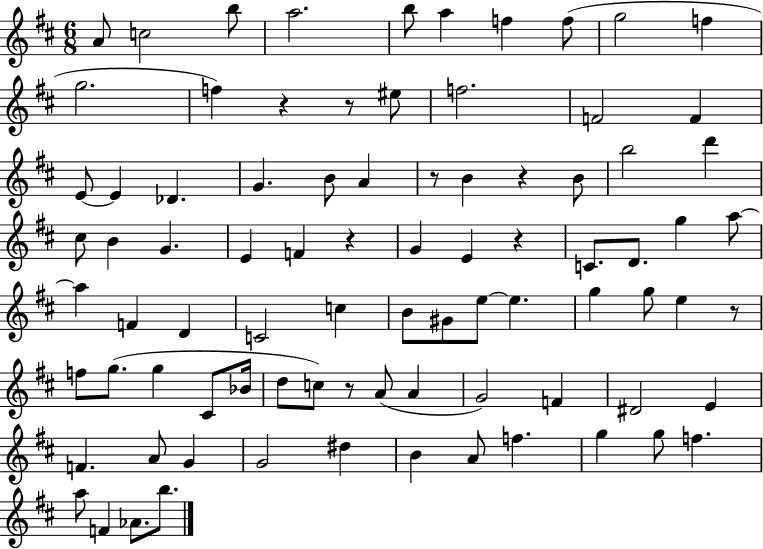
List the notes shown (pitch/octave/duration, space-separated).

A4/e C5/h B5/e A5/h. B5/e A5/q F5/q F5/e G5/h F5/q G5/h. F5/q R/q R/e E#5/e F5/h. F4/h F4/q E4/e E4/q Db4/q. G4/q. B4/e A4/q R/e B4/q R/q B4/e B5/h D6/q C#5/e B4/q G4/q. E4/q F4/q R/q G4/q E4/q R/q C4/e. D4/e. G5/q A5/e A5/q F4/q D4/q C4/h C5/q B4/e G#4/e E5/e E5/q. G5/q G5/e E5/q R/e F5/e G5/e. G5/q C#4/e Bb4/s D5/e C5/e R/e A4/e A4/q G4/h F4/q D#4/h E4/q F4/q. A4/e G4/q G4/h D#5/q B4/q A4/e F5/q. G5/q G5/e F5/q. A5/e F4/q Ab4/e. B5/e.